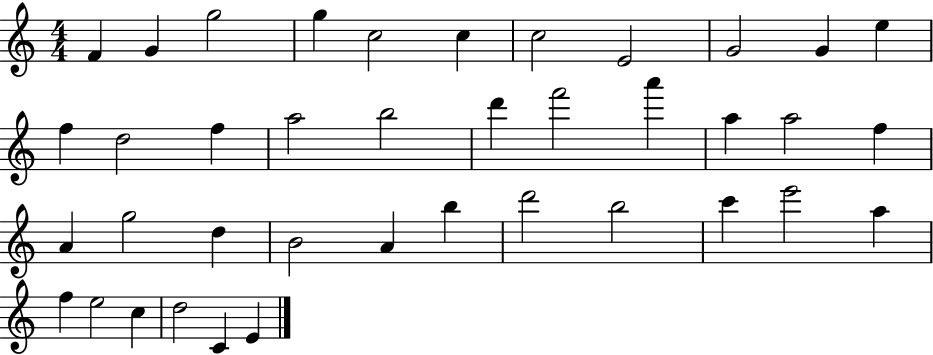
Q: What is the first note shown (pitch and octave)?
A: F4